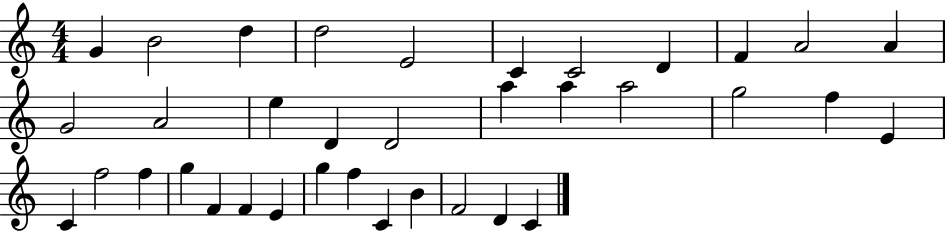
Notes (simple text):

G4/q B4/h D5/q D5/h E4/h C4/q C4/h D4/q F4/q A4/h A4/q G4/h A4/h E5/q D4/q D4/h A5/q A5/q A5/h G5/h F5/q E4/q C4/q F5/h F5/q G5/q F4/q F4/q E4/q G5/q F5/q C4/q B4/q F4/h D4/q C4/q